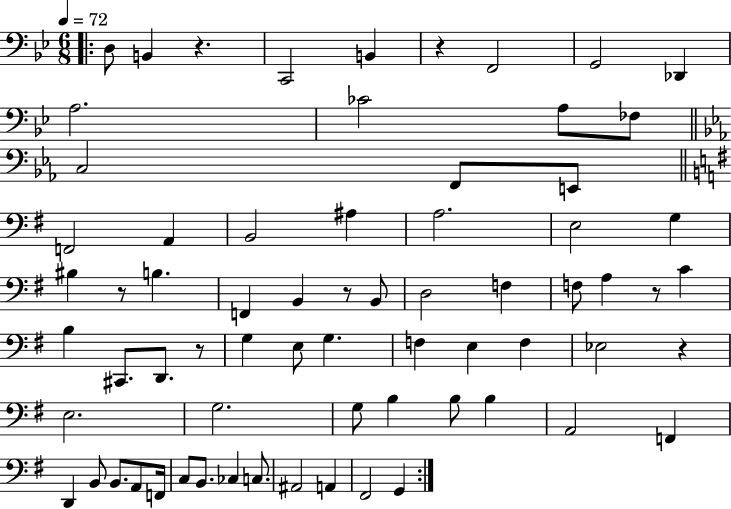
X:1
T:
M:6/8
L:1/8
Q:1/4=72
K:Bb clef=bass
|: D, =B,,2 z3 | C,,4 =B,,2 | z2 F,,4 | G,,4 _D,,2 |
A,6 | _C4 A, _F, ||
K:Eb clef=bass
C,4 F,, =E,, ||
K:Em clef=bass
=F,,4 A,,2 | B,,4 ^A,2 | A,6 | E,4 G,2 |
^B,2 z =B,3 | =F,,2 B,,2 z B,, | D,4 =F,2 | =F, A,2 z C2 |
B,2 ^C,,3/2 D,,3/2 z | G,2 E, G,3 | =F,2 E,2 =F,2 | _E,4 z2 |
E,6 | G,6 | G, B,2 B, B,2 | A,,4 =F,,2 |
D,,2 B,, B,,3/2 A,, =F,,/2 | C, B,,3/2 _C,2 =C,3/2 | ^A,,4 =A,,2 | F,,4 G,,2 :|